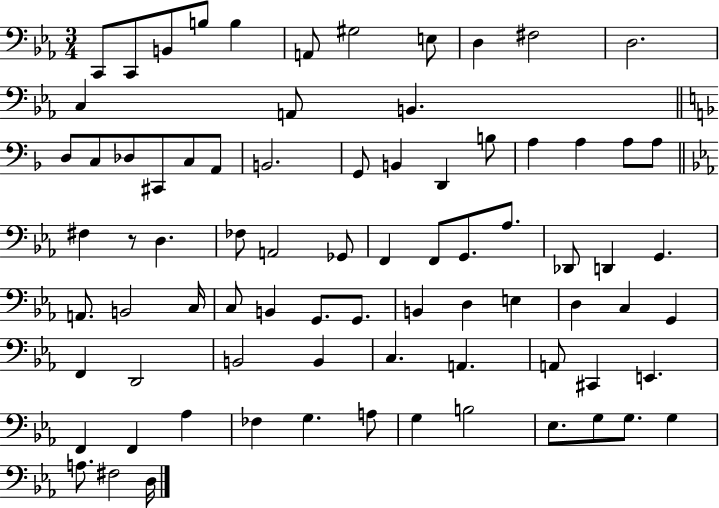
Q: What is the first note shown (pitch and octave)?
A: C2